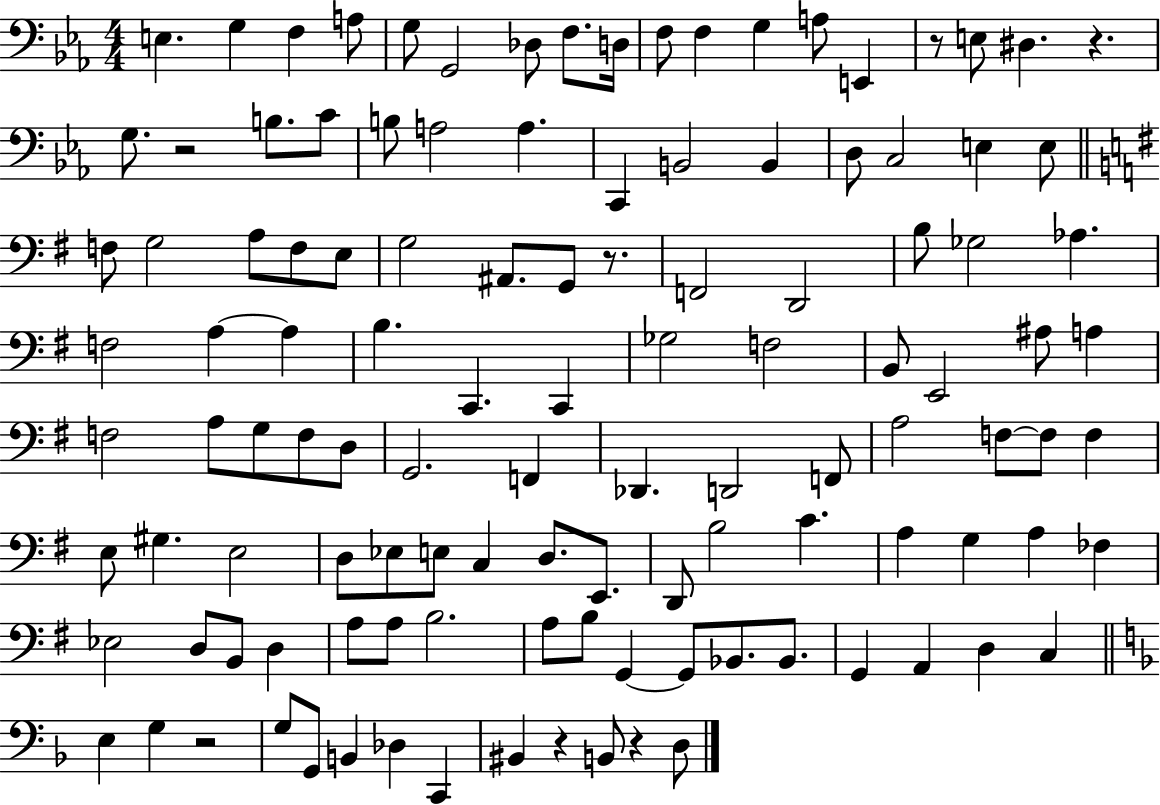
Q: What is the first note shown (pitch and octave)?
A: E3